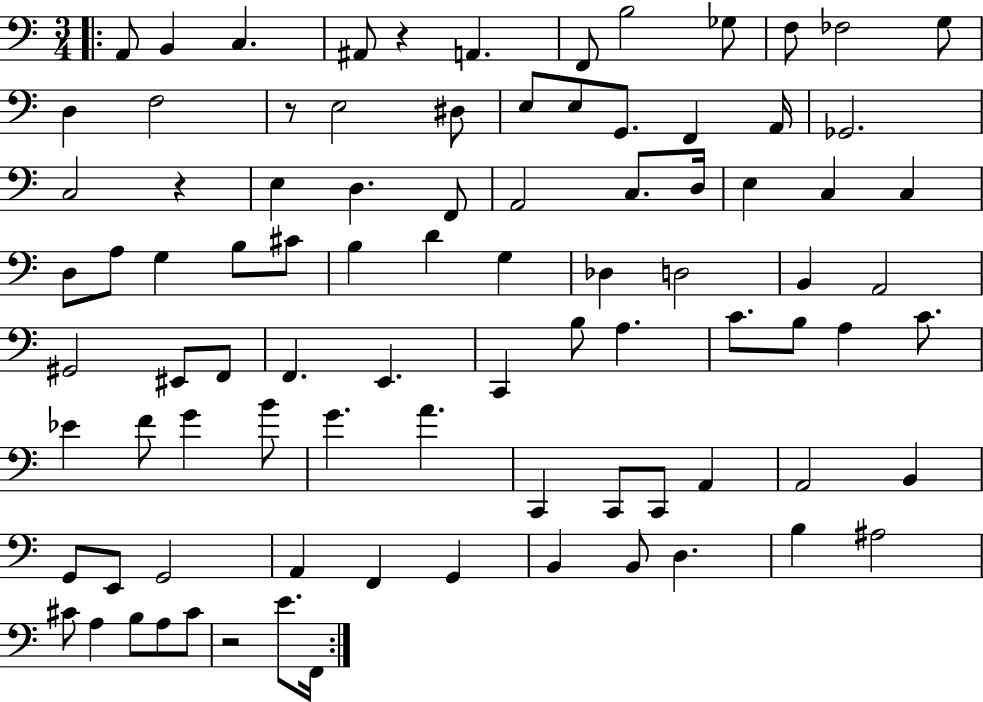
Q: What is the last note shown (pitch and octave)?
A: F2